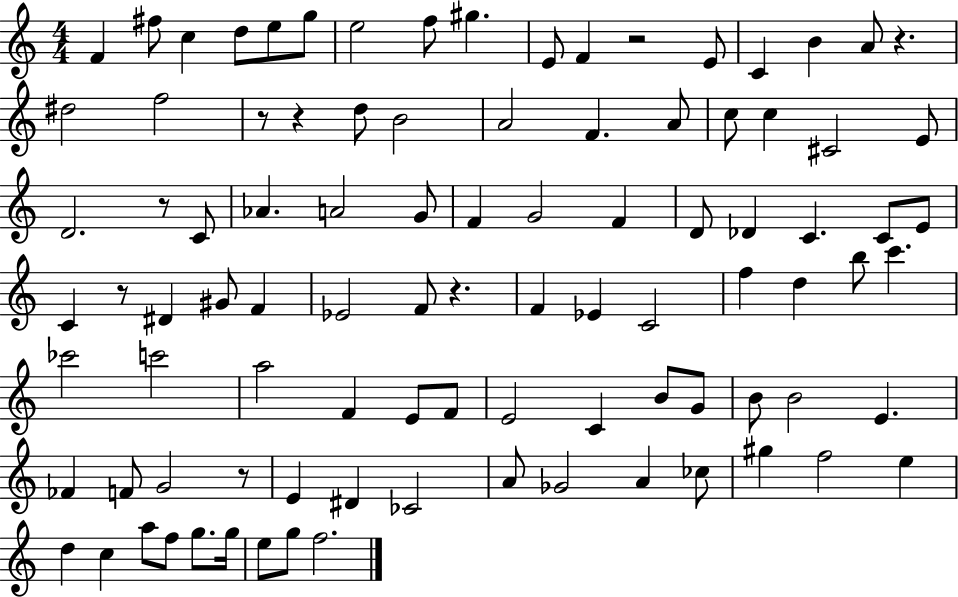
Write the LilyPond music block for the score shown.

{
  \clef treble
  \numericTimeSignature
  \time 4/4
  \key c \major
  f'4 fis''8 c''4 d''8 e''8 g''8 | e''2 f''8 gis''4. | e'8 f'4 r2 e'8 | c'4 b'4 a'8 r4. | \break dis''2 f''2 | r8 r4 d''8 b'2 | a'2 f'4. a'8 | c''8 c''4 cis'2 e'8 | \break d'2. r8 c'8 | aes'4. a'2 g'8 | f'4 g'2 f'4 | d'8 des'4 c'4. c'8 e'8 | \break c'4 r8 dis'4 gis'8 f'4 | ees'2 f'8 r4. | f'4 ees'4 c'2 | f''4 d''4 b''8 c'''4. | \break ces'''2 c'''2 | a''2 f'4 e'8 f'8 | e'2 c'4 b'8 g'8 | b'8 b'2 e'4. | \break fes'4 f'8 g'2 r8 | e'4 dis'4 ces'2 | a'8 ges'2 a'4 ces''8 | gis''4 f''2 e''4 | \break d''4 c''4 a''8 f''8 g''8. g''16 | e''8 g''8 f''2. | \bar "|."
}